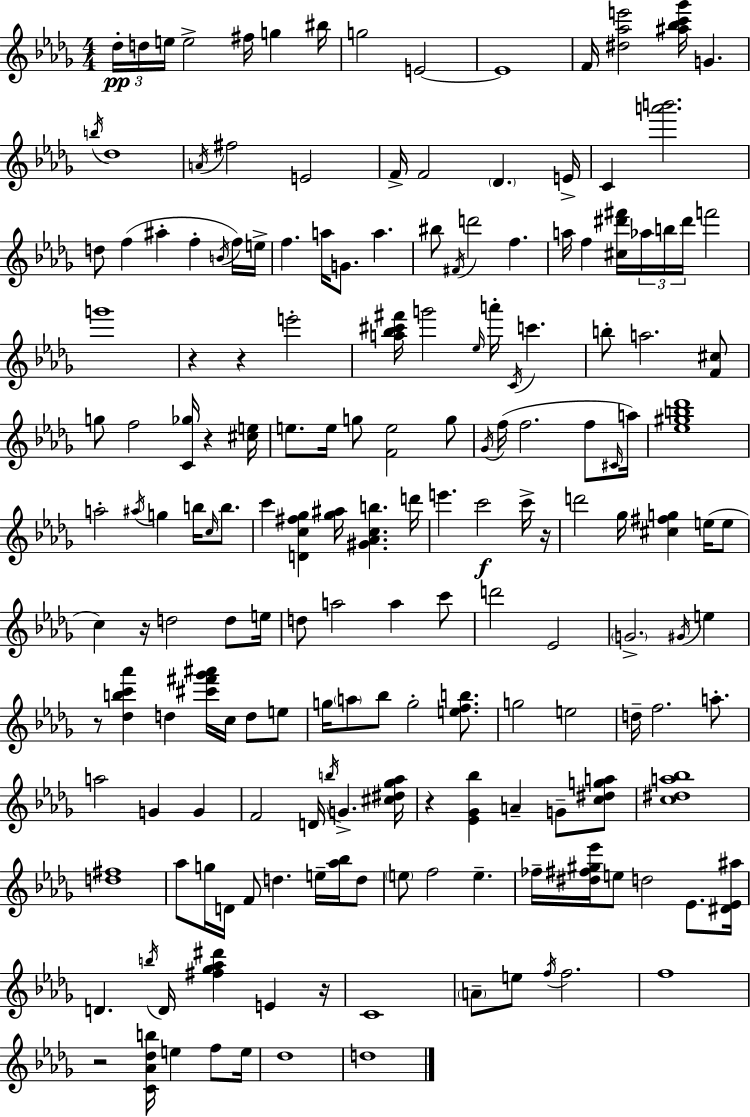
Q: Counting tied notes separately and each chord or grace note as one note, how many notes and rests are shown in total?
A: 179